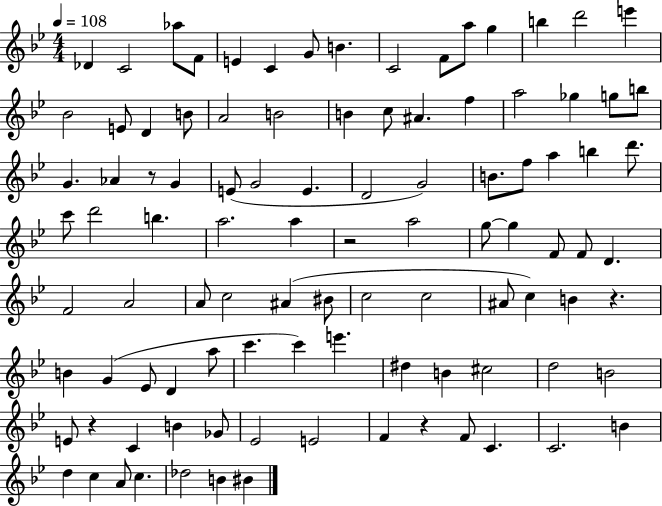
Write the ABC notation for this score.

X:1
T:
M:4/4
L:1/8
Q:1/4=108
K:Bb
_D2 C4 _a F | =E2 C2 G =B3 | C4 F a g2 | =b2 d'4 =e'2 |
B4 =E D2 =B | A4 =B4 | =B2 c ^A3 f2 | a4 _g2 =g =b |
G3 _A2 z G2 | (=E G4 =E3 | D4 G4) | =B3/2 f a2 =b2 d'3/2 |
c' d'4 =b3 | a6 a2 | z4 a4 | g- g2 F F D3 |
F4 A4 | A c4 (^A2 ^B | c4 c4 | ^A c2) =B2 z3 |
=B2 (G2 E D2 a | c'3 c'2) =e'3 | ^d2 =B2 ^c4 | d4 =B4 |
=E z2 C2 =B2 _G | E4 =E4 | F2 z2 F C3 | C6 =B2 |
d2 c2 A c3 | _d4 =B2 ^B2 |]